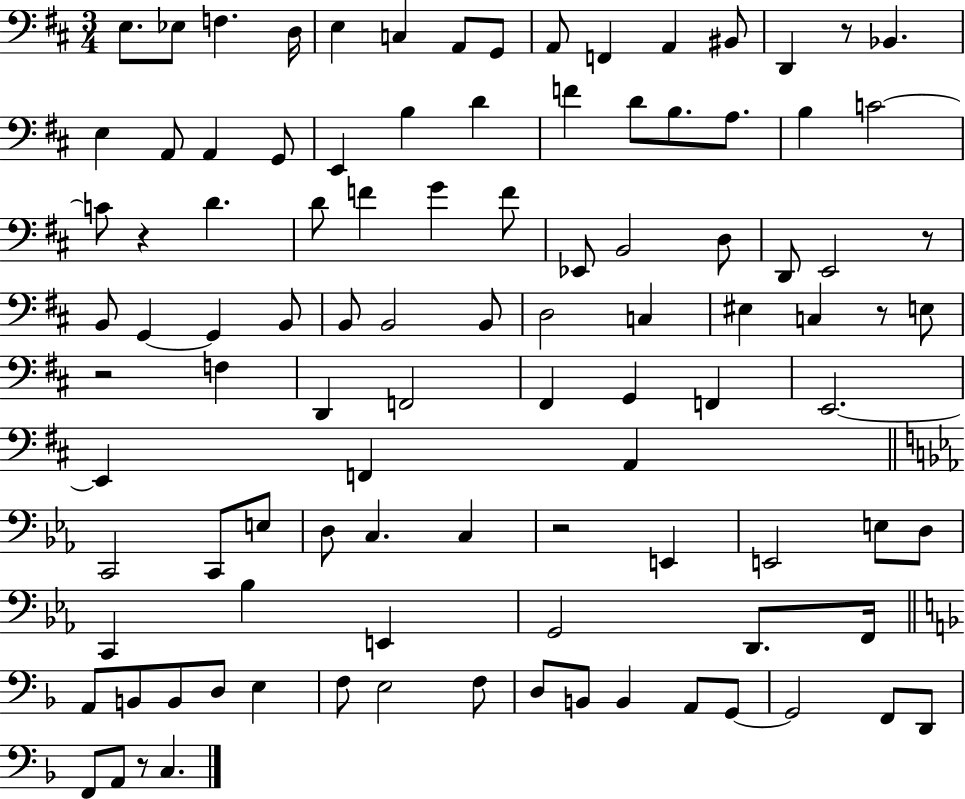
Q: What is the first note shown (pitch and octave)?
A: E3